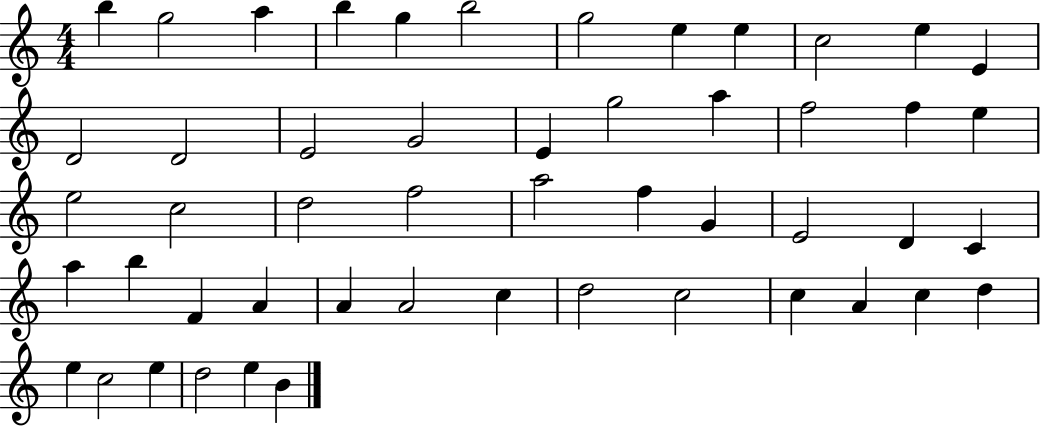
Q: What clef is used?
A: treble